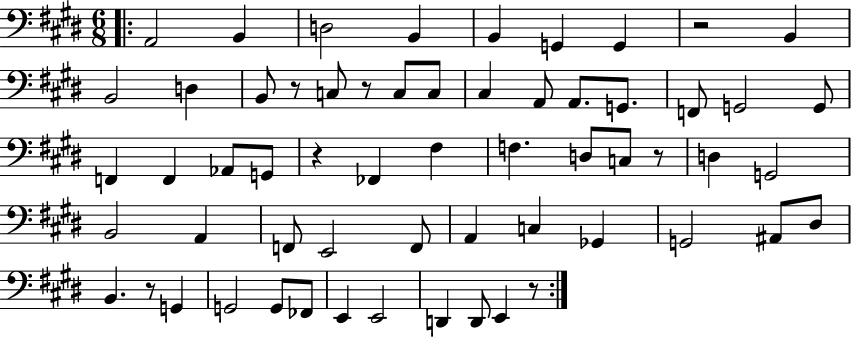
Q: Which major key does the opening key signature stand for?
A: E major